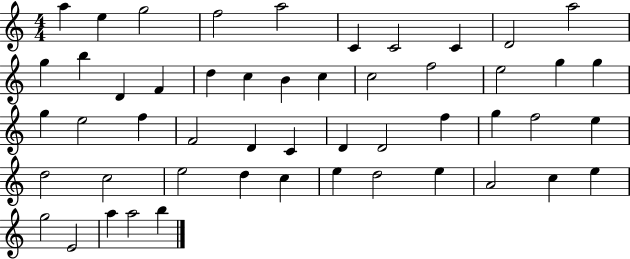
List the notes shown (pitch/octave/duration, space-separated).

A5/q E5/q G5/h F5/h A5/h C4/q C4/h C4/q D4/h A5/h G5/q B5/q D4/q F4/q D5/q C5/q B4/q C5/q C5/h F5/h E5/h G5/q G5/q G5/q E5/h F5/q F4/h D4/q C4/q D4/q D4/h F5/q G5/q F5/h E5/q D5/h C5/h E5/h D5/q C5/q E5/q D5/h E5/q A4/h C5/q E5/q G5/h E4/h A5/q A5/h B5/q